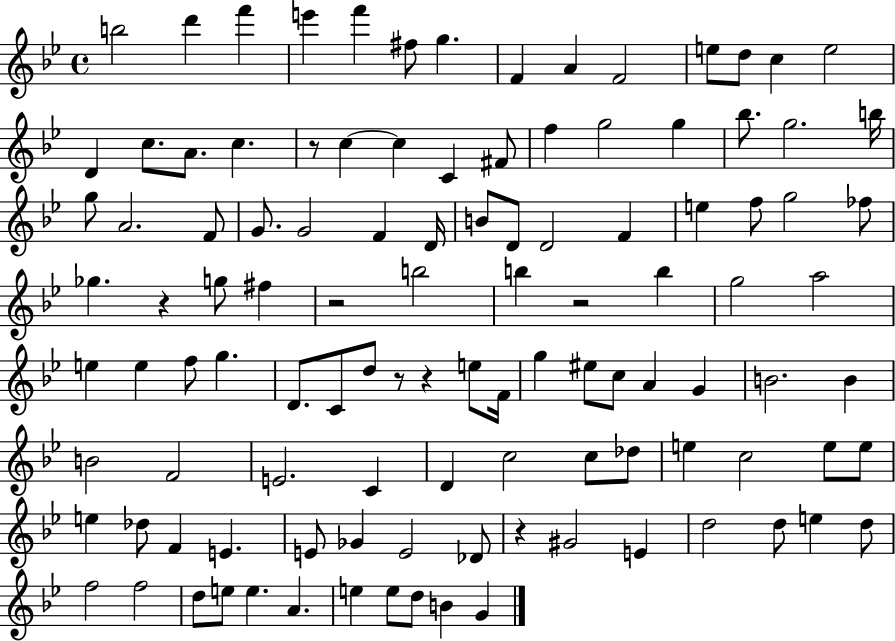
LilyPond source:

{
  \clef treble
  \time 4/4
  \defaultTimeSignature
  \key bes \major
  b''2 d'''4 f'''4 | e'''4 f'''4 fis''8 g''4. | f'4 a'4 f'2 | e''8 d''8 c''4 e''2 | \break d'4 c''8. a'8. c''4. | r8 c''4~ c''4 c'4 fis'8 | f''4 g''2 g''4 | bes''8. g''2. b''16 | \break g''8 a'2. f'8 | g'8. g'2 f'4 d'16 | b'8 d'8 d'2 f'4 | e''4 f''8 g''2 fes''8 | \break ges''4. r4 g''8 fis''4 | r2 b''2 | b''4 r2 b''4 | g''2 a''2 | \break e''4 e''4 f''8 g''4. | d'8. c'8 d''8 r8 r4 e''8 f'16 | g''4 eis''8 c''8 a'4 g'4 | b'2. b'4 | \break b'2 f'2 | e'2. c'4 | d'4 c''2 c''8 des''8 | e''4 c''2 e''8 e''8 | \break e''4 des''8 f'4 e'4. | e'8 ges'4 e'2 des'8 | r4 gis'2 e'4 | d''2 d''8 e''4 d''8 | \break f''2 f''2 | d''8 e''8 e''4. a'4. | e''4 e''8 d''8 b'4 g'4 | \bar "|."
}